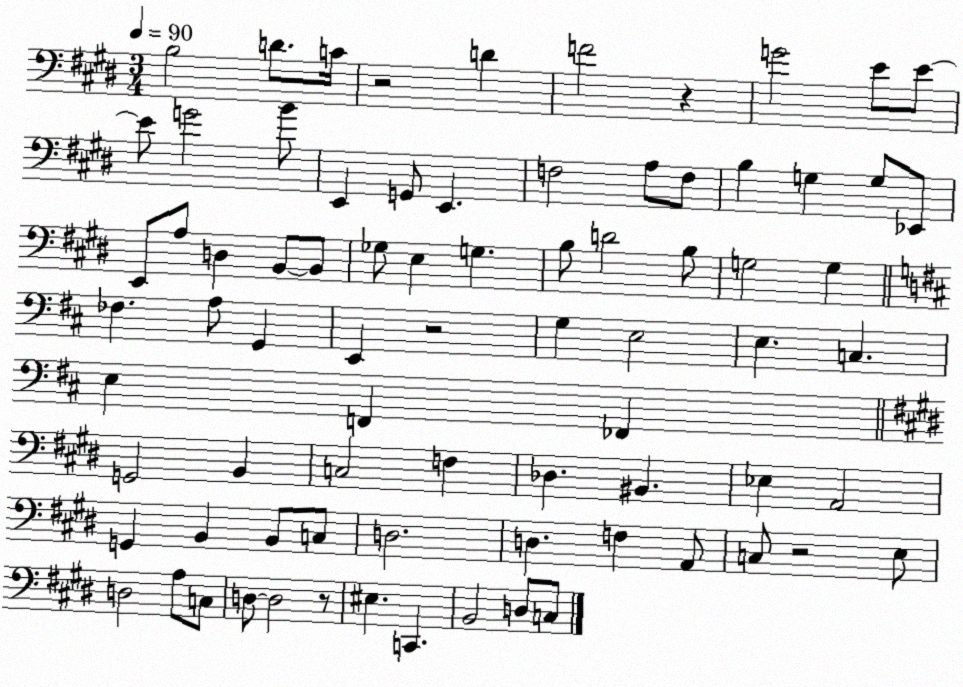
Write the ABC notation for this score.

X:1
T:
M:3/4
L:1/8
Q:1/4=90
K:E clef=bass
B,4 =D3/2 =C/2 | z4 =D2 | =F4 z2 | =G4 E E- |
E =G4 B | E,,2 =G,, E,,3 | =F,4 A, =F, | B,2 =G,2 =G, _E,, |
E,, A, =D,2 B,,- B,, | _G, E,2 =G,3 | B, =D4 B, | =G,4 =G,2 ||
K:D clef=bass
_F,3 A, G,,2 | E,,2 z4 | G,2 E,4 | E,3 =C,3 |
E,2 =F,,2 _F,,2 ||
K:E clef=bass
=G,,4 B,,2 | =C,4 =F,2 | _D,3 ^B,,3 | _E,2 A,,4 |
=G,,2 B,,2 B,, =C, | =D,6 | =D,3 =F,2 A,, | =C, z4 E, |
=D,4 A, =C, | =D,- =D,4 z | ^E,3 =C,,3 | B,,4 =D, =C, |]